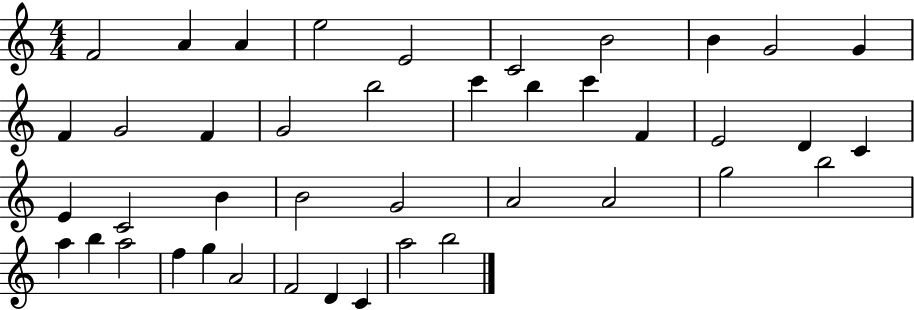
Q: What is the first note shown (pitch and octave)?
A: F4